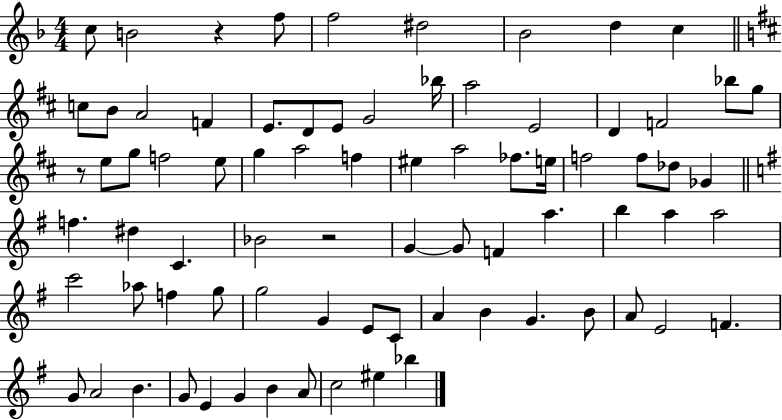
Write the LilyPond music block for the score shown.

{
  \clef treble
  \numericTimeSignature
  \time 4/4
  \key f \major
  c''8 b'2 r4 f''8 | f''2 dis''2 | bes'2 d''4 c''4 | \bar "||" \break \key d \major c''8 b'8 a'2 f'4 | e'8. d'8 e'8 g'2 bes''16 | a''2 e'2 | d'4 f'2 bes''8 g''8 | \break r8 e''8 g''8 f''2 e''8 | g''4 a''2 f''4 | eis''4 a''2 fes''8. e''16 | f''2 f''8 des''8 ges'4 | \break \bar "||" \break \key g \major f''4. dis''4 c'4. | bes'2 r2 | g'4~ g'8 f'4 a''4. | b''4 a''4 a''2 | \break c'''2 aes''8 f''4 g''8 | g''2 g'4 e'8 c'8 | a'4 b'4 g'4. b'8 | a'8 e'2 f'4. | \break g'8 a'2 b'4. | g'8 e'4 g'4 b'4 a'8 | c''2 eis''4 bes''4 | \bar "|."
}